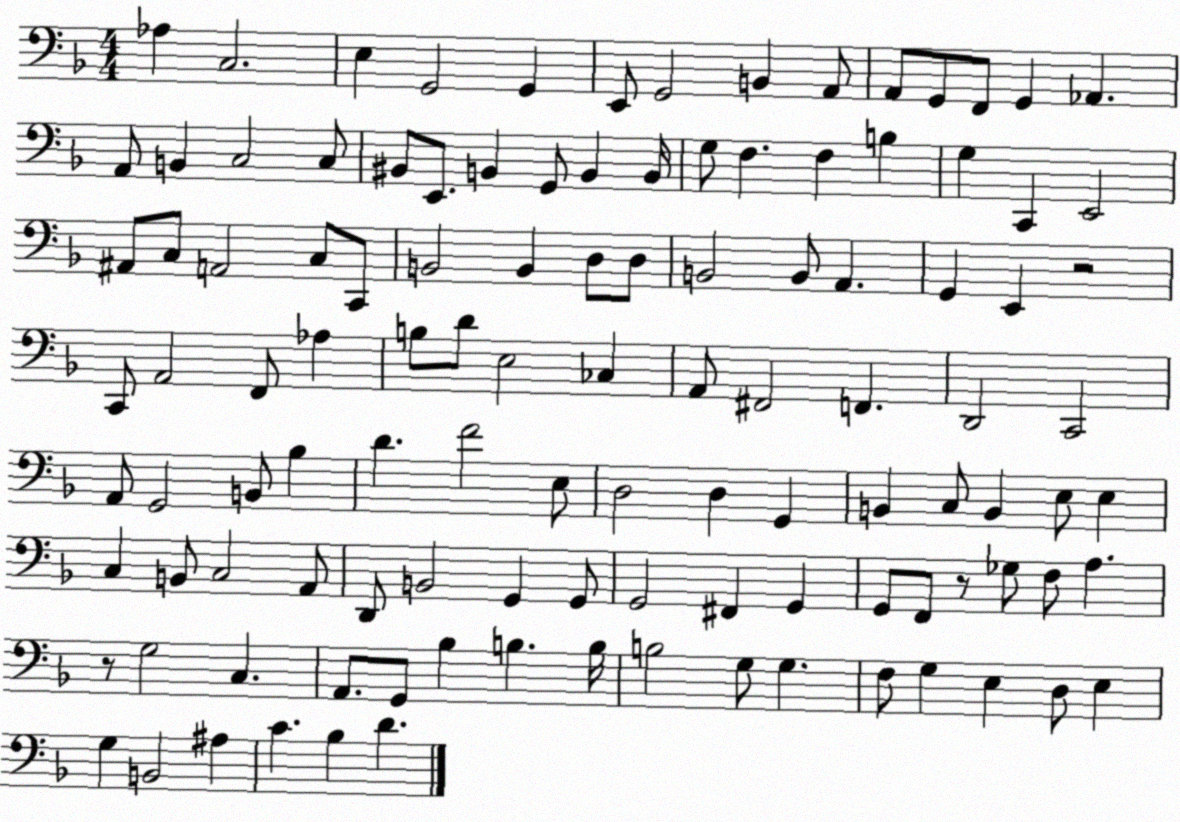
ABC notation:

X:1
T:
M:4/4
L:1/8
K:F clef=bass
_A,2 C,6 | E,2 G,,4 G,,2 | E,, G,,4 =B,,2 A,, | A,, G,, F,, G,,2 _A,,3 |
A,, =B,,2 C,4 C, | ^B,, E,,3/2 =B,,2 G,, =B,,2 =B,,/2 | G, F,3 F,2 =B,2 | G,2 C,,2 E,,4 |
^A,, C, =A,,4 C, C,, | =B,,4 =B,,2 D, D, | =B,,4 =B,, A,,3 | G,,2 E,,2 z4 |
C,, A,,4 F,, _A,2 | =B, D E,4 _C,2 | A,, ^F,,4 =F,,3 | D,,4 C,,4 |
A,, G,,4 =B,, _B,2 | D3 F4 E, | D,4 D,2 G,,2 | =B,,2 C, =B,,2 E, E,2 |
C,2 =B,, C,4 A,, | D,, =B,,4 G,,2 G,, | G,,4 ^F,,2 G,,2 | G,, F,, z _G, F, A,3 |
z G,4 C,3 | A,,3/2 G,, B,2 =B,3 =B,/2 | =B,4 G, G,3 | F, G,2 E,2 D, E,2 |
G,2 =B,,4 ^A,2 | C3 B,2 D3 |]